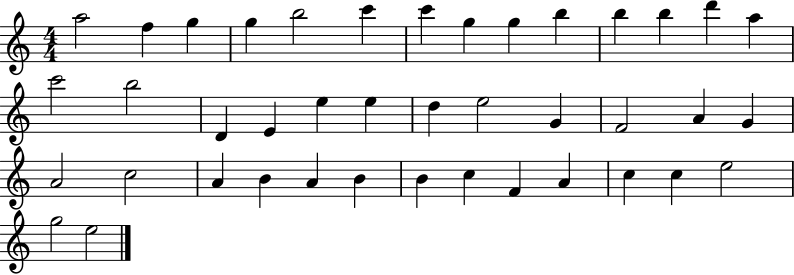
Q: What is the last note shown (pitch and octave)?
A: E5